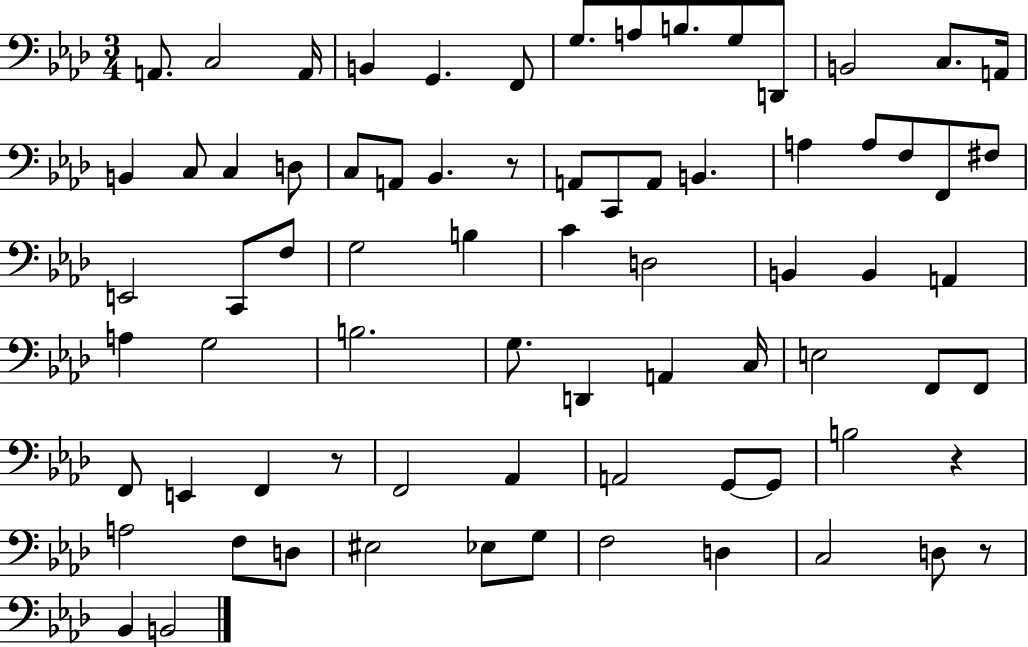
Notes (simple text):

A2/e. C3/h A2/s B2/q G2/q. F2/e G3/e. A3/e B3/e. G3/e D2/e B2/h C3/e. A2/s B2/q C3/e C3/q D3/e C3/e A2/e Bb2/q. R/e A2/e C2/e A2/e B2/q. A3/q A3/e F3/e F2/e F#3/e E2/h C2/e F3/e G3/h B3/q C4/q D3/h B2/q B2/q A2/q A3/q G3/h B3/h. G3/e. D2/q A2/q C3/s E3/h F2/e F2/e F2/e E2/q F2/q R/e F2/h Ab2/q A2/h G2/e G2/e B3/h R/q A3/h F3/e D3/e E#3/h Eb3/e G3/e F3/h D3/q C3/h D3/e R/e Bb2/q B2/h